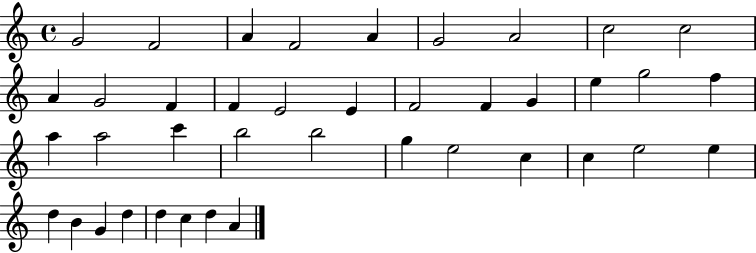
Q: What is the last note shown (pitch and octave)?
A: A4